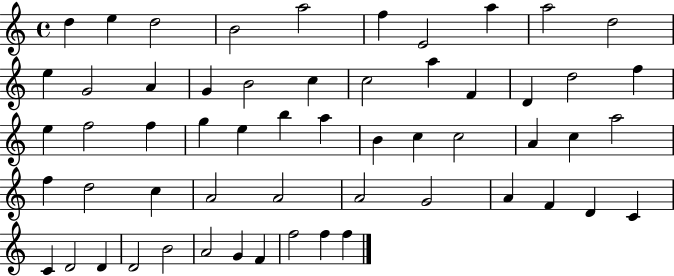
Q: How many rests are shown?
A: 0